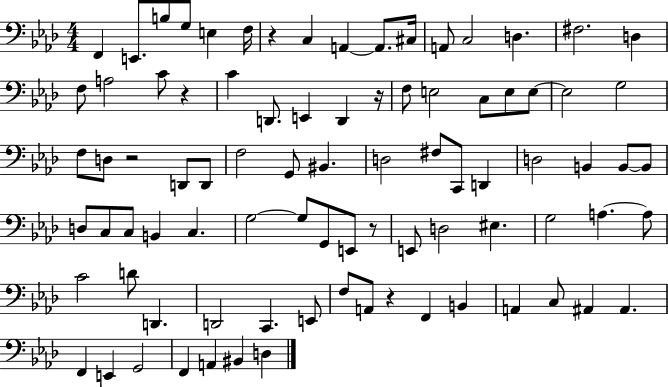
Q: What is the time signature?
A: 4/4